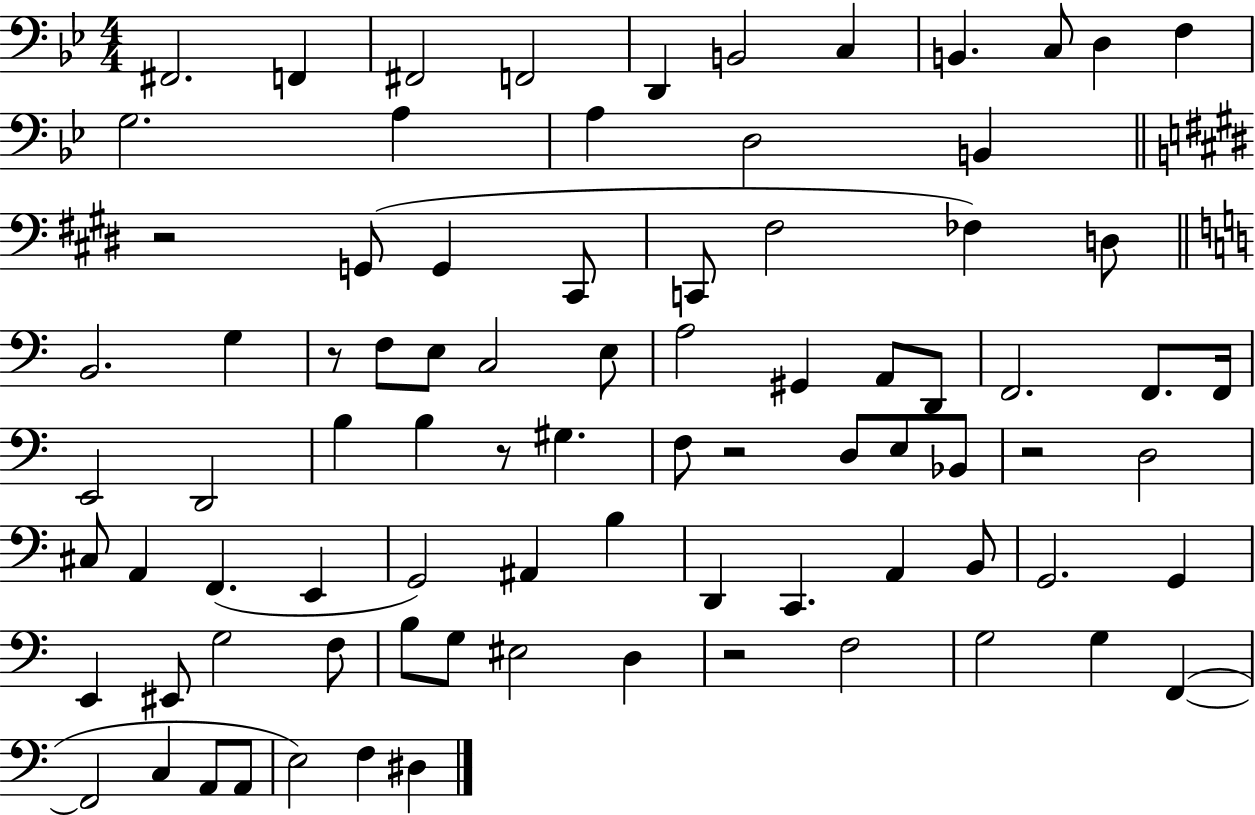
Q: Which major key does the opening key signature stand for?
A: Bb major